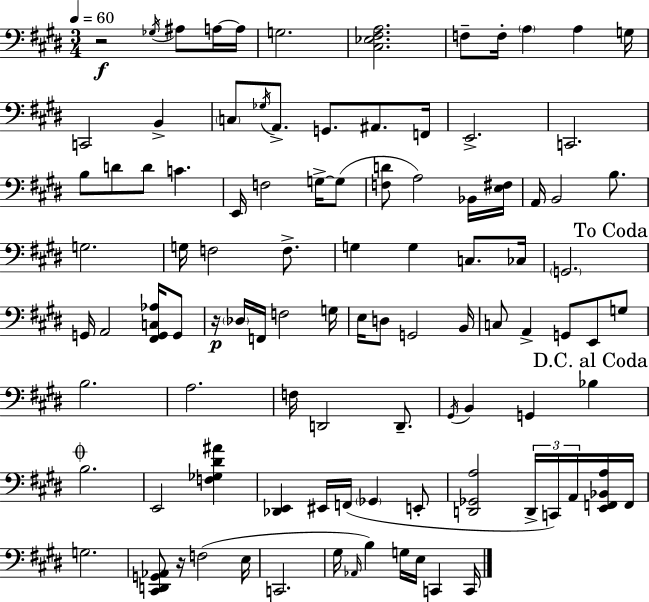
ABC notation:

X:1
T:
M:3/4
L:1/8
Q:1/4=60
K:E clef=bass
!f!z4 {/_G,/2} ^A, =A,/2- =A,/2 | =G,6 | [C,_E,F,A,]6 | !tenuto!=F, .=F,/2 A,2 A,2 =G,/2 |
=C,,4 !accent!B,,2 | =C, {/_G,/2} !accent!A,,3/2 =G,,3/2 ^A,,3/2 =F,,/2 | !accent!E,,6 | =C,,6 |
B, =D =D =C3 | E,,/2 =F,4 !accent!=G,/2- (=G, | [=F,=D] A,4) _B,,/2 [E,^F,]/2 | A,,/2 B,,4 B,3/2 |
=G,6 | =G,/2 =F,4 !accent!=F,3/2 | =G,2 =G,2 =C,3/2 _C,/2 | =G,,6 "^To Coda"|
=G,,/2 A,,4 [F,,=G,,=C,_A,]/2 =G,, | !p!z/2 _D,/2 =F,,/2 =F,4 =G,/2 | E,/2 =D, =G,,4 B,,/2 | =C, !accent!A,,2 =G,, E,, =G, |
B,6 | A,6 | =F,/2 =D,,4 !tenuto!=D,,3/2 | {/G,,/2} B,,2 =G,,2 _B,2 "^D.C. al Coda"|
!coda!B,6 | E,,4 [=F,_G,D^A]2 | [_D,,E,,]2 ^E,,/2 (=F,,/2 _G,,2 .=E,, | [=D,,_G,,A,]4 (3!accent!=D,,/2 =C,,/2) A,,/2 [E,,=F,,_B,,A,]/2 =F,,/2 |
=G,6 | [C,,=D,,=G,,_A,,] z/2 (=F,4 E,/2 | =C,,6 | G,/2 {_A,,/2} B,2) =G,/2 E,/2 =C,,2 =C,,/2 |]